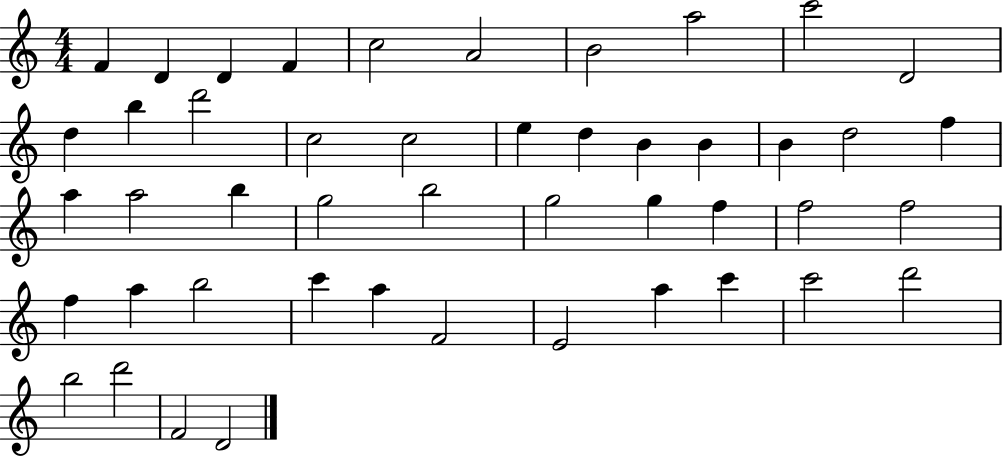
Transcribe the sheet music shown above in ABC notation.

X:1
T:
M:4/4
L:1/8
K:C
F2 D2 D2 F2 | c4 A4 | B4 a4 | c'4 D4 |
d2 b2 d'4 | c4 c4 | e2 d2 B2 B2 | B2 d4 f2 |
a2 a4 b2 | g4 b4 | g4 g2 f2 | f4 f4 |
f2 a2 b4 | c'2 a2 F4 | E4 a2 c'2 | c'4 d'4 |
b4 d'4 | F4 D4 |]